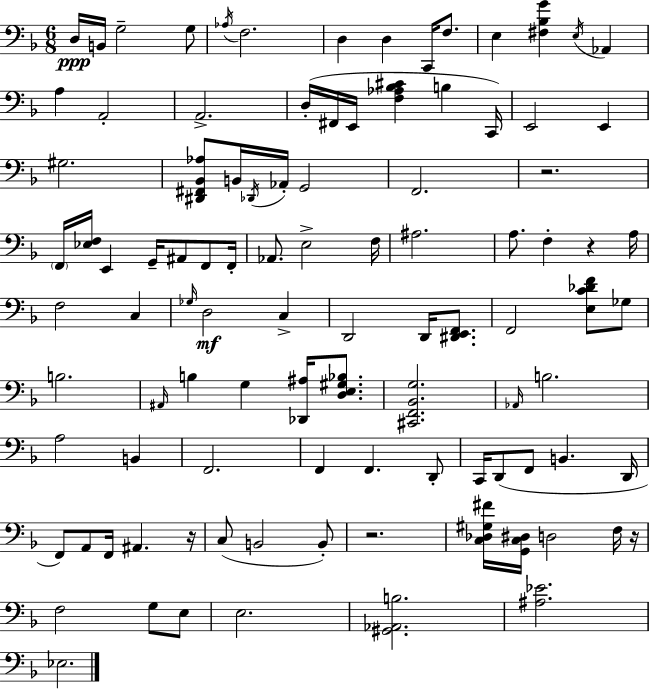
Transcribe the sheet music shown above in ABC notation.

X:1
T:
M:6/8
L:1/8
K:F clef=bass
!ppp!D,/2 =B,,/2 !tenuto!G,4 G, | {/_A,/2} F,6 | D,2 D,2 C,,/2 F,3/2 | E,2 [^F,B,G]2 {/E,/2} _A,,2 |
A,2 .A,,4 | !accent!A,,6 | (.D,/2 ^F,,/2 E,,/2 [=F,_A,B,^C]2 =B,2 =C,,/2) | E,,4 E,,2 |
^G,6 | [^D,,^F,,B,,_A,] =B,,/2 {/_D,,/2} ._A,,/2 G,,4 | F,,6 | z6 |
F,,/2 [_E,F,]/2 =E,,2 !tenuto!G,,/2 ^A,, F,, .F,,/2 | _A,,3/2 !accent!E,4 F,/2 | ^A,6 | A,3/2 .F,2 z2 A,/2 |
F,4 C,2 | {_G,/2} !mf!D,4 !accent!C,2 | D,,4 D,,/2 [^D,,E,,F,,]3/2 | F,,4 [E,C_DF] _G, |
=B,6 | {^A,,/2} =B,2 G,2 [_D,,^A,]/2 [=D,E,^G,_B,]3/2 | [^C,,F,,B,,G,]6 | {_A,,/2} =B,6 |
A,4 =B,,2 | F,,6 | F,,2 F,,3 .D,, | C,,/2 (D,, F,, =B,,3 D,,/2 |
F,,) A,, F,,/2 ^A,,3 z/2 | (C, =B,,4 .=B,,) | z6 | [C,_D,^G,^F]/2 [=G,,C,^D,]/2 =D,4 =F,/2 z/2 |
F,4 G, E, | E,6 | [^G,,_A,,=B,]6 | [^A,_E]6 |
_E,6 |]